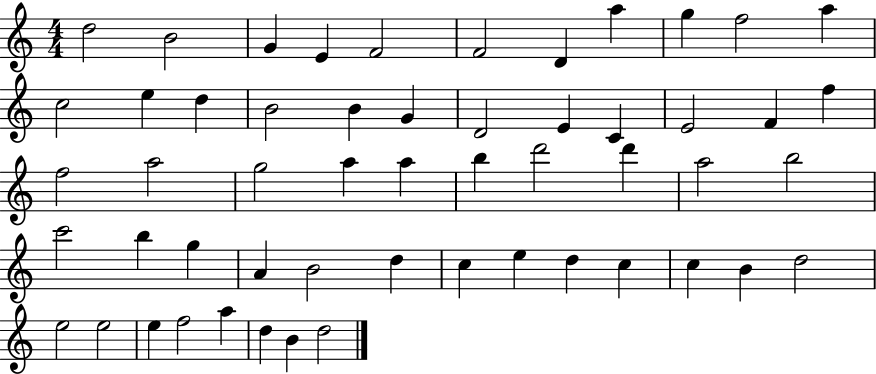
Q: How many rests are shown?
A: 0